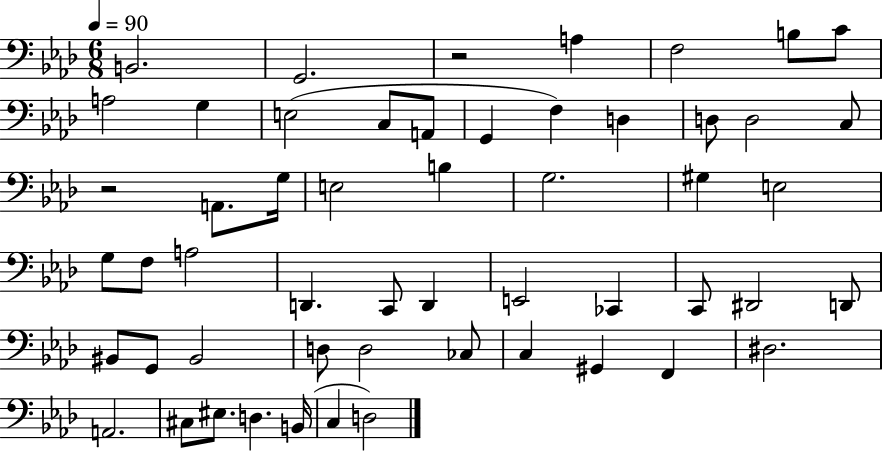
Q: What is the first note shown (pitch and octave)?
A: B2